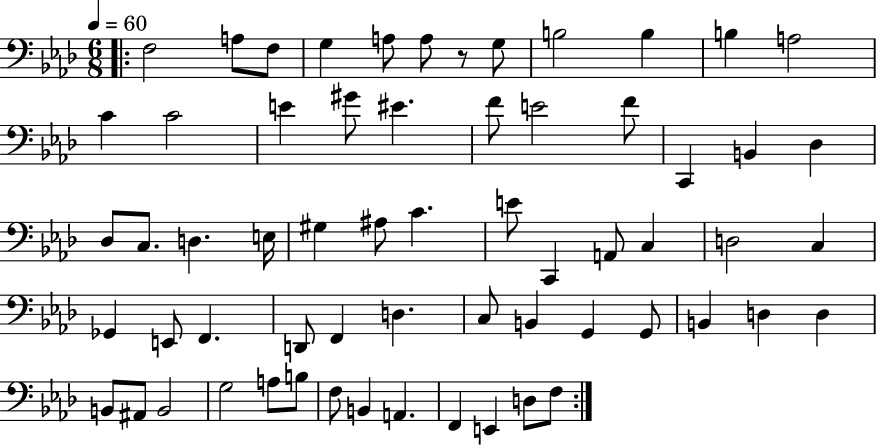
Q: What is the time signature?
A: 6/8